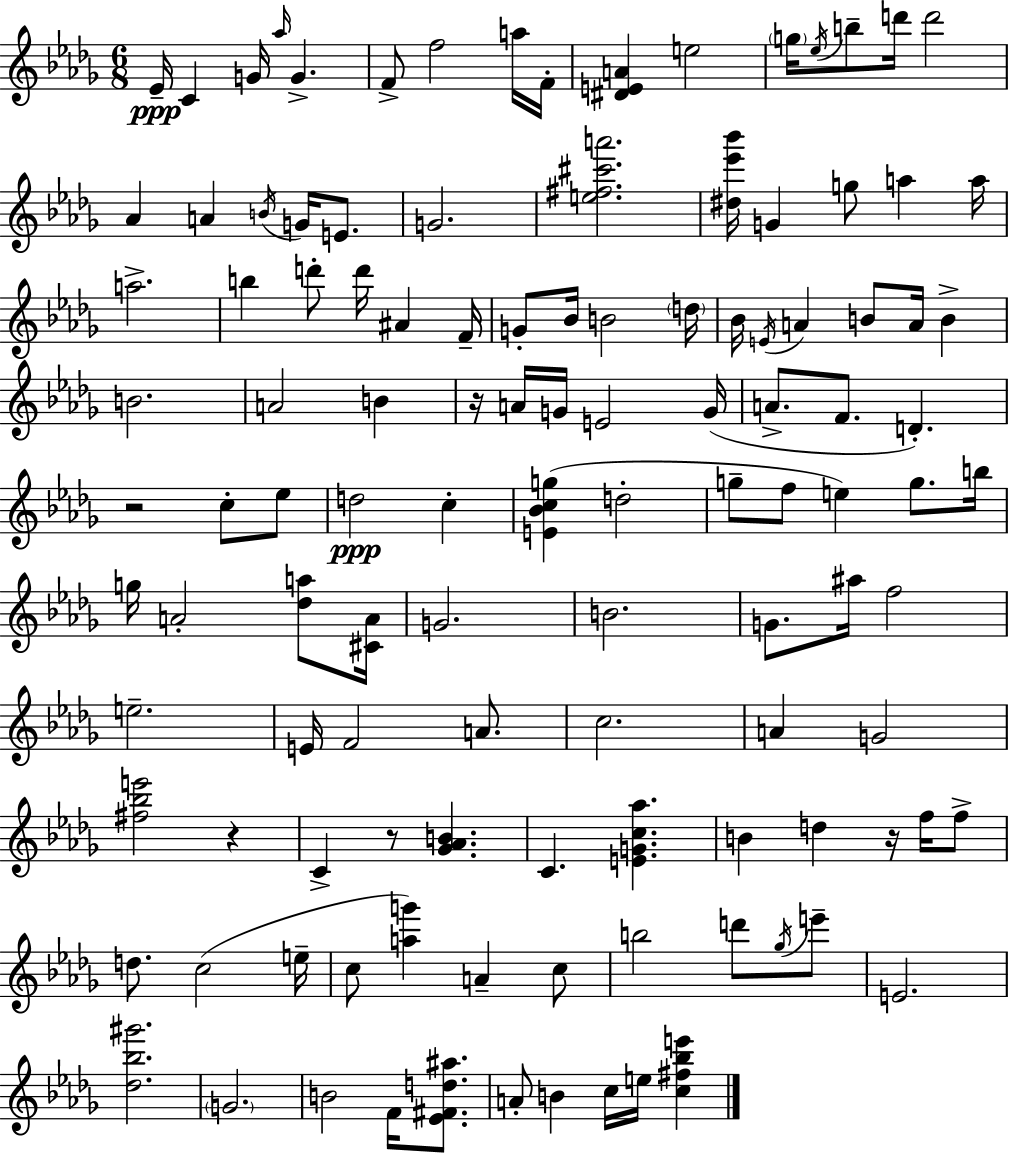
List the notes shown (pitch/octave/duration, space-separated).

Eb4/s C4/q G4/s {Ab5/s} G4/q. F4/e F5/h A5/s F4/s [D#4,E4,A4]/q E5/h G5/s {Eb5/s} B5/e D6/s D6/h Ab4/q A4/q {B4/s} G4/s E4/e. G4/h. [E5,F#5,C#6,A6]/h. [D#5,Eb6,Bb6]/s G4/q G5/e A5/q A5/s A5/h. B5/q D6/e D6/s A#4/q F4/s G4/e Bb4/s B4/h D5/s Bb4/s {E4/s} A4/q B4/e A4/s B4/q B4/h. A4/h B4/q R/s A4/s G4/s E4/h G4/s A4/e. F4/e. D4/q. R/h C5/e Eb5/e D5/h C5/q [E4,Bb4,C5,G5]/q D5/h G5/e F5/e E5/q G5/e. B5/s G5/s A4/h [Db5,A5]/e [C#4,A4]/s G4/h. B4/h. G4/e. A#5/s F5/h E5/h. E4/s F4/h A4/e. C5/h. A4/q G4/h [F#5,Bb5,E6]/h R/q C4/q R/e [Gb4,Ab4,B4]/q. C4/q. [E4,G4,C5,Ab5]/q. B4/q D5/q R/s F5/s F5/e D5/e. C5/h E5/s C5/e [A5,G6]/q A4/q C5/e B5/h D6/e {Gb5/s} E6/e E4/h. [Db5,Bb5,G#6]/h. G4/h. B4/h F4/s [Eb4,F#4,D5,A#5]/e. A4/e B4/q C5/s E5/s [C5,F#5,Bb5,E6]/q